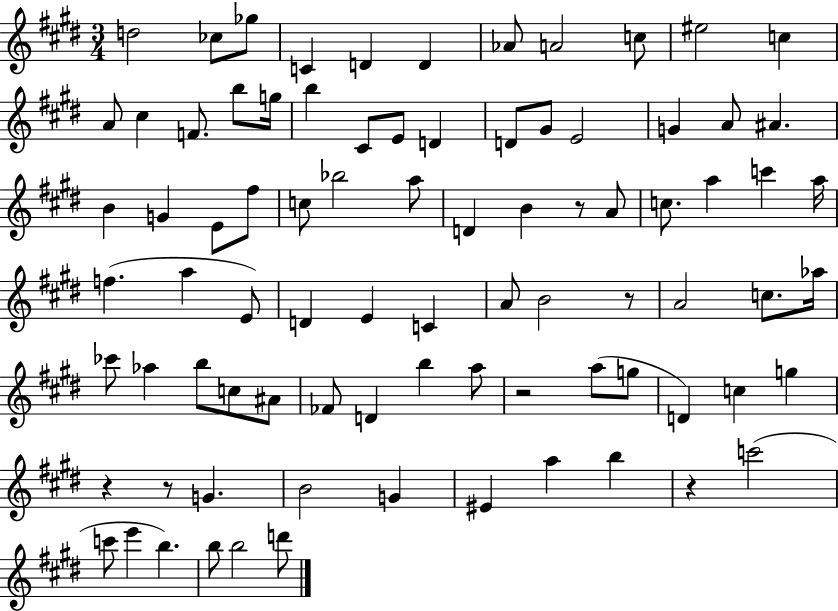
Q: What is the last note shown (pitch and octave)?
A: D6